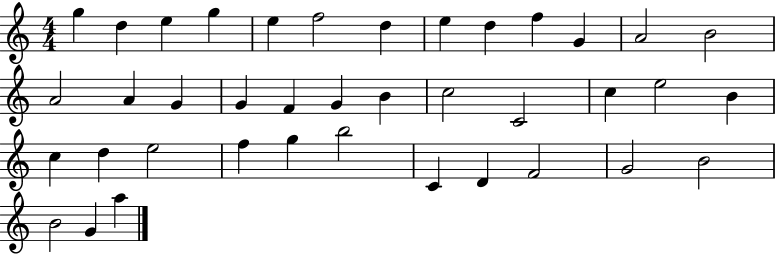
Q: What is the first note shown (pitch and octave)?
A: G5